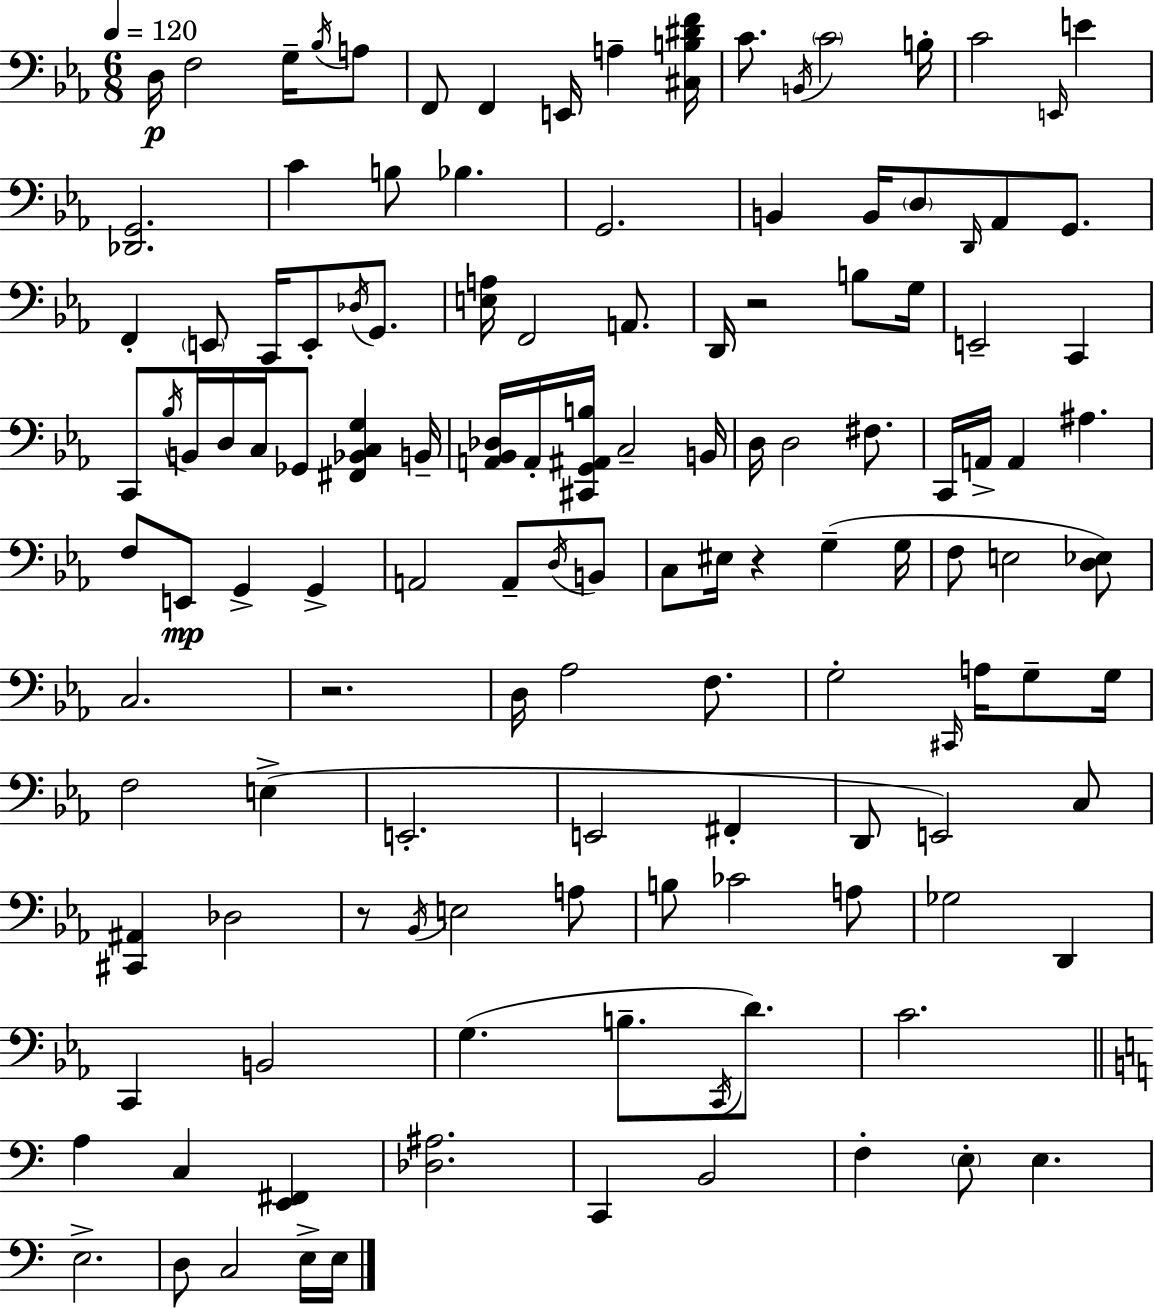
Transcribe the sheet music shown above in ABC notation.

X:1
T:
M:6/8
L:1/8
Q:1/4=120
K:Eb clef=bass
!p!D,/2 F,4 !tenuto!G,/2 {/B,/2} =A, | F,, F,,2 =E,,/2 !tenuto!=A,2 [^C,=B,^DF]/2 | C3/2 {/=B,,/2} C4 .=B,/2 | C4 {=E,,/2} =E2 |
[_D,,G,,]6 | C2 =B, _B,3 | G,,6 | =B,,2 =B,,/2 D, {D,,/2} A,, G,,3/2 |
.F,,2 =E,, C,,/2 .=E,, {/_D,/2} G,,3/2 | [=E,=A,]/2 F,,4 =A,,3/2 | D,,/2 z4 =B, G,/2 | !tenuto!=E,,4 C,,2 |
C,, {/B,/2} =B,,/2 D,/2 C,/2 _G,, [^F,,_B,,C,=G,]2 !tenuto!=B,,/2 | [=A,,B,,_D,]/2 .=A,,/2 [^C,,G,,^A,,=B,]/2 !tenuto!=C,4 =B,,/2 | D,/2 D,4 ^F,3/2 | C,,/2 !accent!=A,,/2 =A,,2 ^A,3 |
F, !mp!=E,, !accent!G,,2 !accent!G,,2 | =A,,4 !tenuto!=A,, {/D,/2} =B,, | C, ^E,/2 z2 (!tenuto!G,2 G,/2 | F, =E,4 [D,_E,]) |
C,6 | z6 | D,/2 A,4 F,3/2 | .G,4 {^C,,/2} =A,/2 !tenuto!G, G,/2 |
F,4 (!accent!=E,2 | .=E,,6 | =E,,4 .^F,,2 | D,, =E,,4) C, |
[^C,,^A,,]2 _D,4 | z {/B,,/2} =E,4 =A, | =B, _C4 =A, | _G,4 D,,2 |
C,,2 =B,,4 | (G,3 !tenuto!=B,3/2 {/C,,/2} D3/2) | C6 ||
K:Am clef=bass
A,2 C,2 [E,,^F,,]2 | [_D,^A,]6 | C,,2 B,,4 | .F,2 .E, E,3 |
!accent!E,6 | D, C,4 !accent!E,/2 E,/2 |]